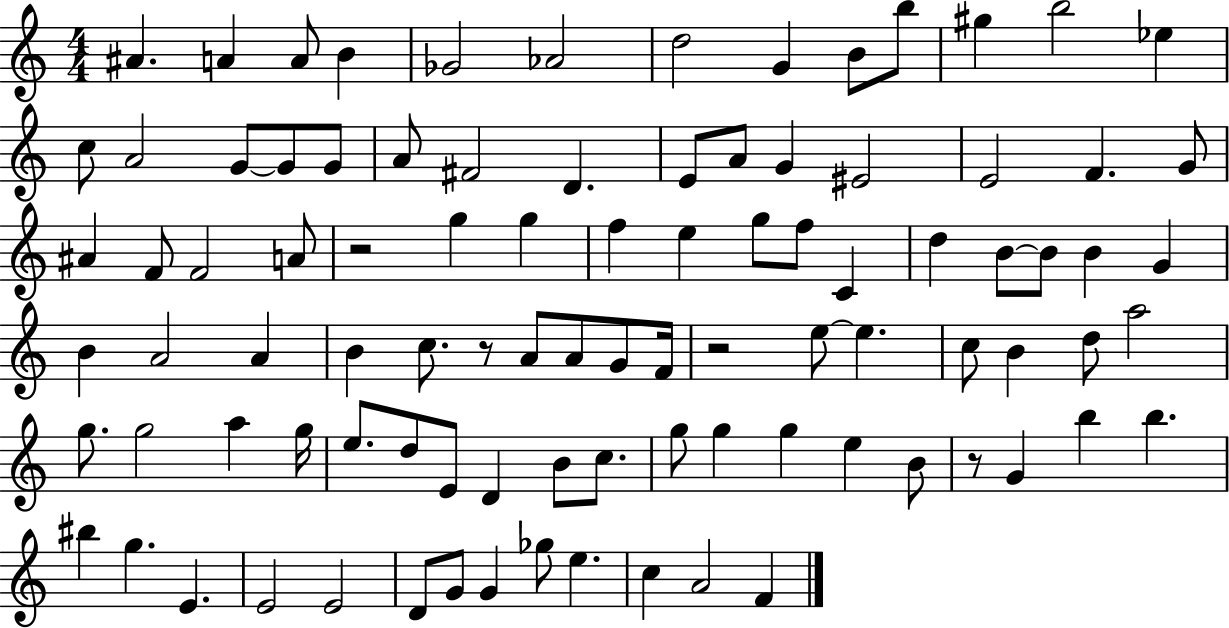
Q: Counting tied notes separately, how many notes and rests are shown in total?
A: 94